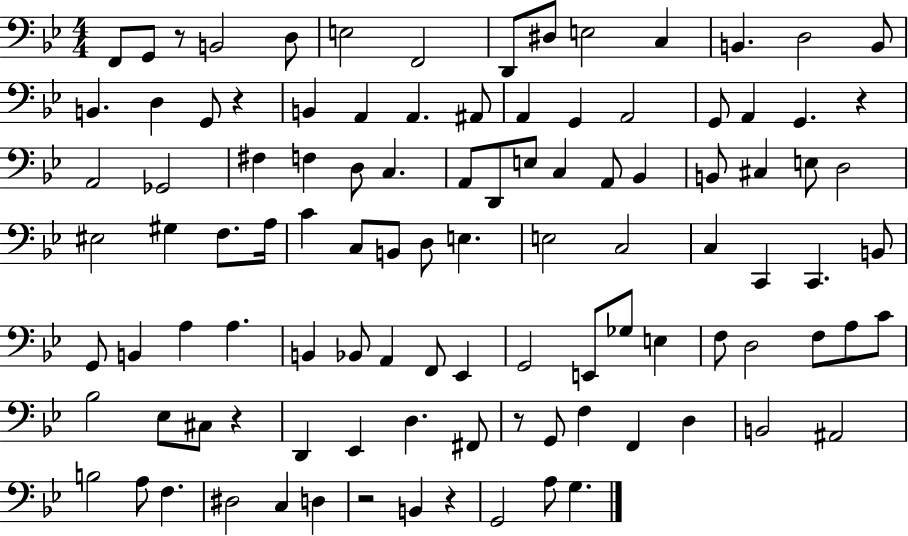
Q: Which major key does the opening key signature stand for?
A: Bb major